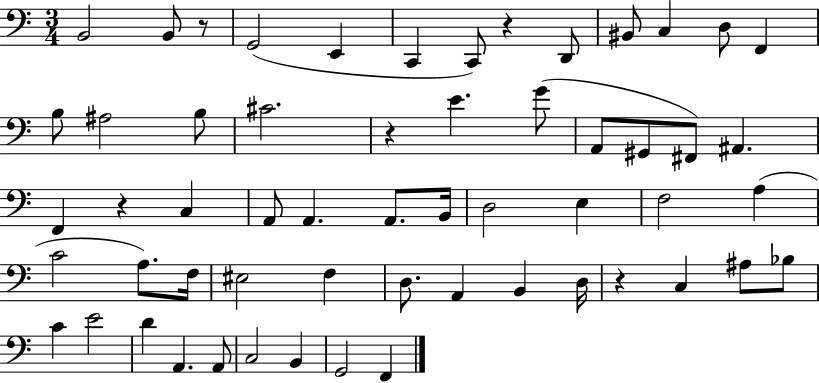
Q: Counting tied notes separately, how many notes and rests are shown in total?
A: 57